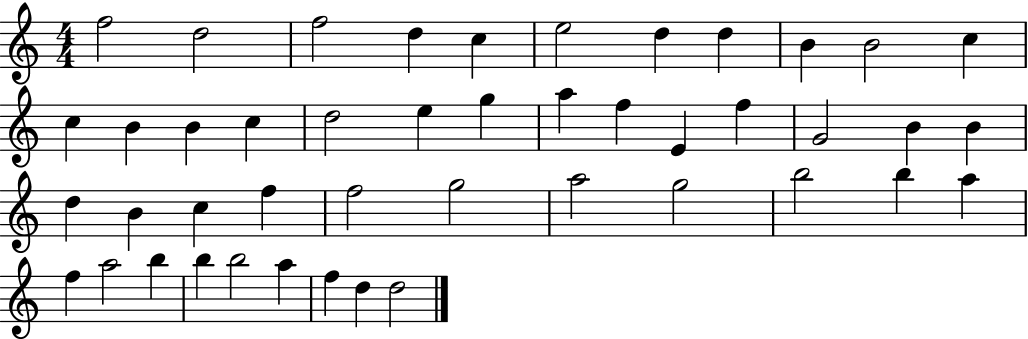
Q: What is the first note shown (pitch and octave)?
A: F5